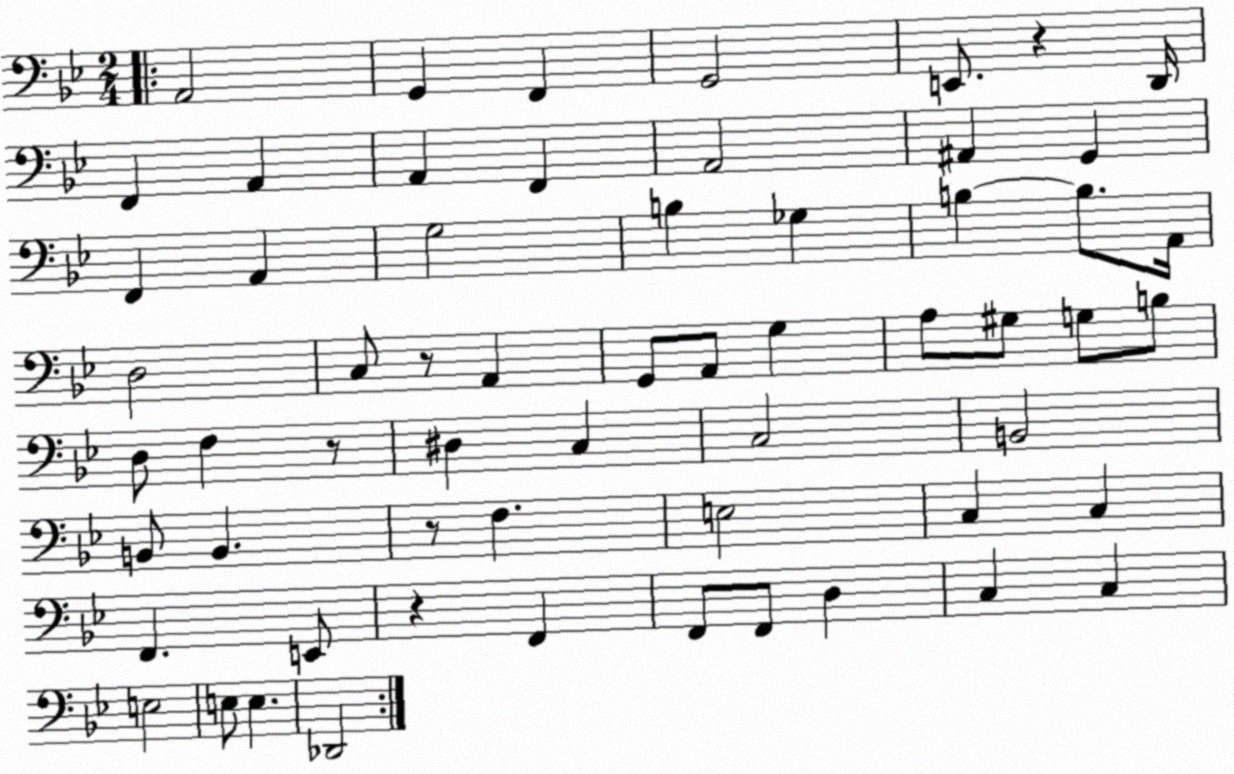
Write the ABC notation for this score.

X:1
T:
M:2/4
L:1/8
K:Bb clef=bass
|: A,,4 | G,,2 F,,2 | G,,4 | =E,,3/2 z2 D,,/2 |
F,,2 A,,2 | A,,2 F,,2 | A,,4 | ^A,,2 G,,2 |
F,,2 A,,2 | G,4 | =B,2 _G,2 | =B,2- =B,3/2 A,,/2 |
D,4 | C, z A,,2 | G,, A,, G,2 | A, ^G, =G, =B, |
D, F,2 z | ^D,2 C,2 | C,4 | =B,,4 |
=B,, =B,,3 | z F,3 | =E,4 | C,2 C,2 |
F,,3 =E,, | z2 F,,2 | F,, F,, D,2 | C,2 C,2 |
=E,4 | =E, =E,3 | _D,,4 :|